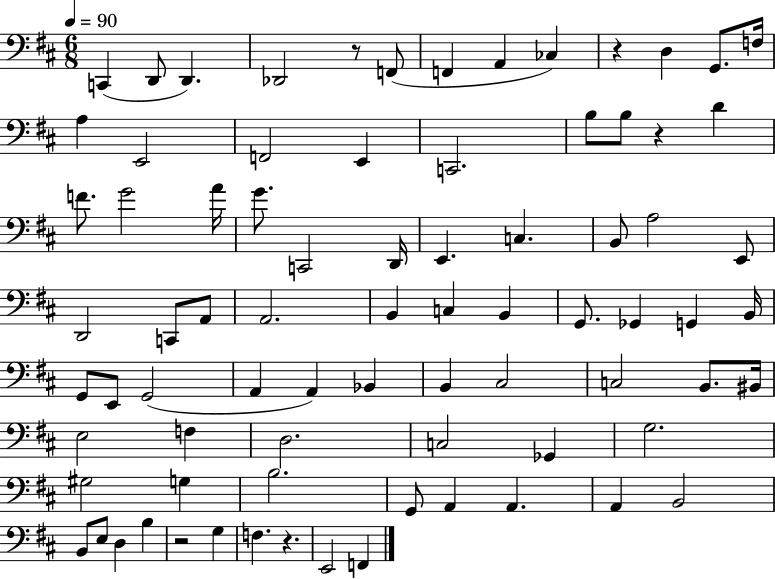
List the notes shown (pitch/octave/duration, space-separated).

C2/q D2/e D2/q. Db2/h R/e F2/e F2/q A2/q Cb3/q R/q D3/q G2/e. F3/s A3/q E2/h F2/h E2/q C2/h. B3/e B3/e R/q D4/q F4/e. G4/h A4/s G4/e. C2/h D2/s E2/q. C3/q. B2/e A3/h E2/e D2/h C2/e A2/e A2/h. B2/q C3/q B2/q G2/e. Gb2/q G2/q B2/s G2/e E2/e G2/h A2/q A2/q Bb2/q B2/q C#3/h C3/h B2/e. B#2/s E3/h F3/q D3/h. C3/h Gb2/q G3/h. G#3/h G3/q B3/h. G2/e A2/q A2/q. A2/q B2/h B2/e E3/e D3/q B3/q R/h G3/q F3/q. R/q. E2/h F2/q